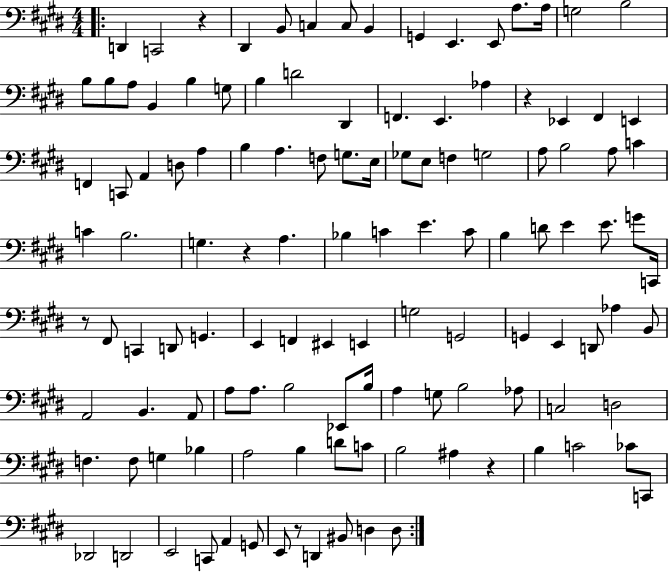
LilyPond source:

{
  \clef bass
  \numericTimeSignature
  \time 4/4
  \key e \major
  \repeat volta 2 { \bar ".|:" d,4 c,2 r4 | dis,4 b,8 c4 c8 b,4 | g,4 e,4. e,8 a8. a16 | g2 b2 | \break b8 b8 a8 b,4 b4 g8 | b4 d'2 dis,4 | f,4. e,4. aes4 | r4 ees,4 fis,4 e,4 | \break f,4 c,8 a,4 d8 a4 | b4 a4. f8 g8. e16 | ges8 e8 f4 g2 | a8 b2 a8 c'4 | \break c'4 b2. | g4. r4 a4. | bes4 c'4 e'4. c'8 | b4 d'8 e'4 e'8. g'8 c,16 | \break r8 fis,8 c,4 d,8 g,4. | e,4 f,4 eis,4 e,4 | g2 g,2 | g,4 e,4 d,8 aes4 b,8 | \break a,2 b,4. a,8 | a8 a8. b2 ees,8 b16 | a4 g8 b2 aes8 | c2 d2 | \break f4. f8 g4 bes4 | a2 b4 d'8 c'8 | b2 ais4 r4 | b4 c'2 ces'8 c,8 | \break des,2 d,2 | e,2 c,8 a,4 g,8 | e,8 r8 d,4 bis,8 d4 d8 | }
}